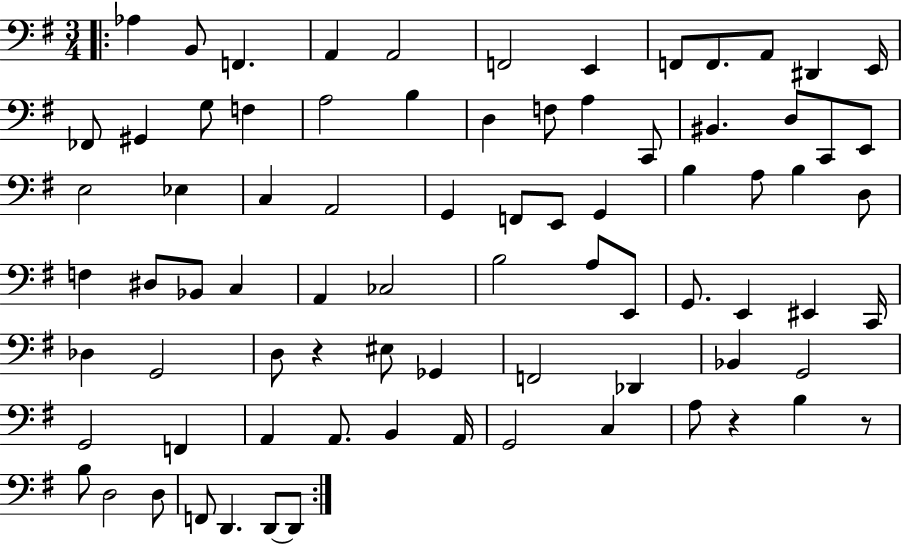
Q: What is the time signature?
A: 3/4